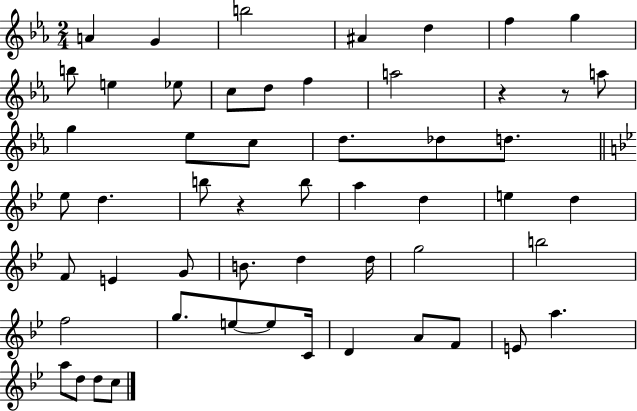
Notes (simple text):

A4/q G4/q B5/h A#4/q D5/q F5/q G5/q B5/e E5/q Eb5/e C5/e D5/e F5/q A5/h R/q R/e A5/e G5/q Eb5/e C5/e D5/e. Db5/e D5/e. Eb5/e D5/q. B5/e R/q B5/e A5/q D5/q E5/q D5/q F4/e E4/q G4/e B4/e. D5/q D5/s G5/h B5/h F5/h G5/e. E5/e E5/e C4/s D4/q A4/e F4/e E4/e A5/q. A5/e D5/e D5/e C5/e